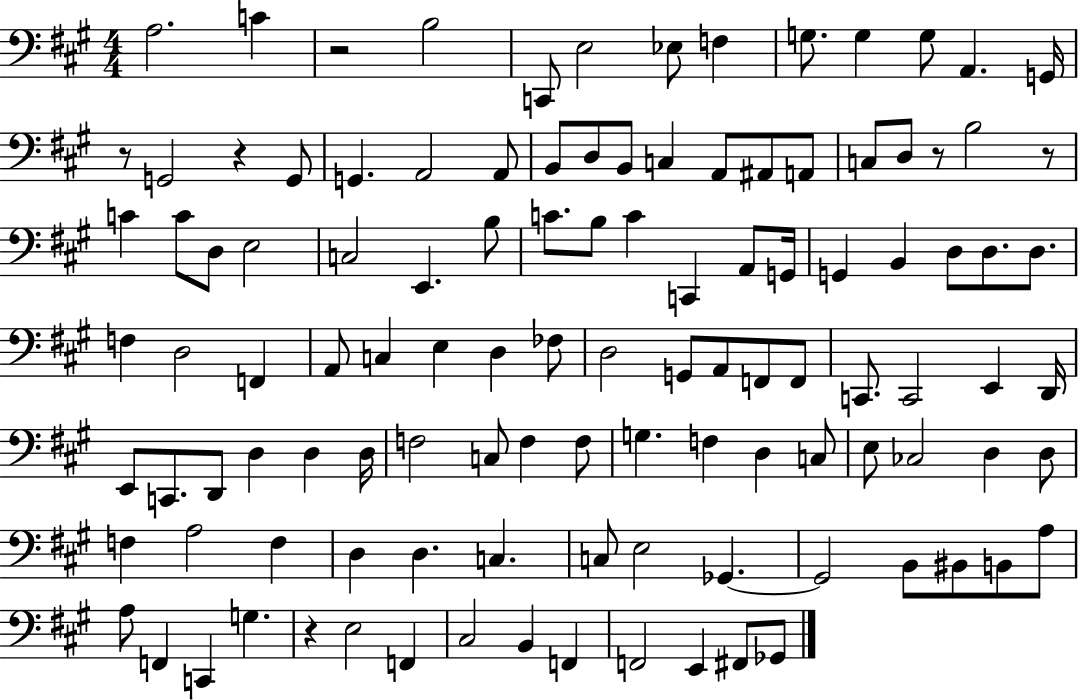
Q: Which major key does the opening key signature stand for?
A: A major